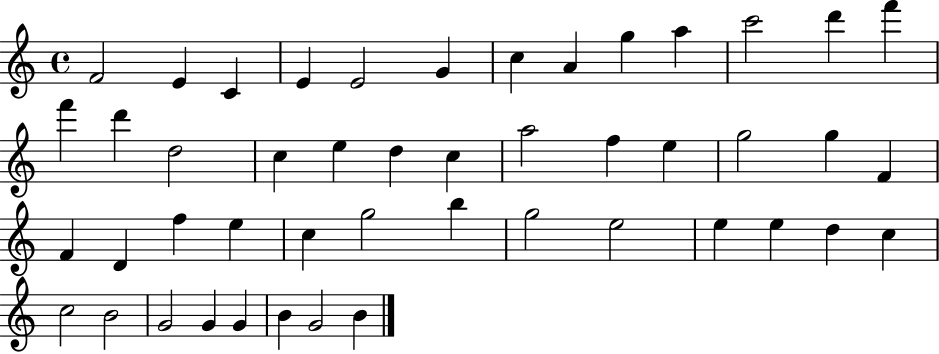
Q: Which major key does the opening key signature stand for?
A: C major